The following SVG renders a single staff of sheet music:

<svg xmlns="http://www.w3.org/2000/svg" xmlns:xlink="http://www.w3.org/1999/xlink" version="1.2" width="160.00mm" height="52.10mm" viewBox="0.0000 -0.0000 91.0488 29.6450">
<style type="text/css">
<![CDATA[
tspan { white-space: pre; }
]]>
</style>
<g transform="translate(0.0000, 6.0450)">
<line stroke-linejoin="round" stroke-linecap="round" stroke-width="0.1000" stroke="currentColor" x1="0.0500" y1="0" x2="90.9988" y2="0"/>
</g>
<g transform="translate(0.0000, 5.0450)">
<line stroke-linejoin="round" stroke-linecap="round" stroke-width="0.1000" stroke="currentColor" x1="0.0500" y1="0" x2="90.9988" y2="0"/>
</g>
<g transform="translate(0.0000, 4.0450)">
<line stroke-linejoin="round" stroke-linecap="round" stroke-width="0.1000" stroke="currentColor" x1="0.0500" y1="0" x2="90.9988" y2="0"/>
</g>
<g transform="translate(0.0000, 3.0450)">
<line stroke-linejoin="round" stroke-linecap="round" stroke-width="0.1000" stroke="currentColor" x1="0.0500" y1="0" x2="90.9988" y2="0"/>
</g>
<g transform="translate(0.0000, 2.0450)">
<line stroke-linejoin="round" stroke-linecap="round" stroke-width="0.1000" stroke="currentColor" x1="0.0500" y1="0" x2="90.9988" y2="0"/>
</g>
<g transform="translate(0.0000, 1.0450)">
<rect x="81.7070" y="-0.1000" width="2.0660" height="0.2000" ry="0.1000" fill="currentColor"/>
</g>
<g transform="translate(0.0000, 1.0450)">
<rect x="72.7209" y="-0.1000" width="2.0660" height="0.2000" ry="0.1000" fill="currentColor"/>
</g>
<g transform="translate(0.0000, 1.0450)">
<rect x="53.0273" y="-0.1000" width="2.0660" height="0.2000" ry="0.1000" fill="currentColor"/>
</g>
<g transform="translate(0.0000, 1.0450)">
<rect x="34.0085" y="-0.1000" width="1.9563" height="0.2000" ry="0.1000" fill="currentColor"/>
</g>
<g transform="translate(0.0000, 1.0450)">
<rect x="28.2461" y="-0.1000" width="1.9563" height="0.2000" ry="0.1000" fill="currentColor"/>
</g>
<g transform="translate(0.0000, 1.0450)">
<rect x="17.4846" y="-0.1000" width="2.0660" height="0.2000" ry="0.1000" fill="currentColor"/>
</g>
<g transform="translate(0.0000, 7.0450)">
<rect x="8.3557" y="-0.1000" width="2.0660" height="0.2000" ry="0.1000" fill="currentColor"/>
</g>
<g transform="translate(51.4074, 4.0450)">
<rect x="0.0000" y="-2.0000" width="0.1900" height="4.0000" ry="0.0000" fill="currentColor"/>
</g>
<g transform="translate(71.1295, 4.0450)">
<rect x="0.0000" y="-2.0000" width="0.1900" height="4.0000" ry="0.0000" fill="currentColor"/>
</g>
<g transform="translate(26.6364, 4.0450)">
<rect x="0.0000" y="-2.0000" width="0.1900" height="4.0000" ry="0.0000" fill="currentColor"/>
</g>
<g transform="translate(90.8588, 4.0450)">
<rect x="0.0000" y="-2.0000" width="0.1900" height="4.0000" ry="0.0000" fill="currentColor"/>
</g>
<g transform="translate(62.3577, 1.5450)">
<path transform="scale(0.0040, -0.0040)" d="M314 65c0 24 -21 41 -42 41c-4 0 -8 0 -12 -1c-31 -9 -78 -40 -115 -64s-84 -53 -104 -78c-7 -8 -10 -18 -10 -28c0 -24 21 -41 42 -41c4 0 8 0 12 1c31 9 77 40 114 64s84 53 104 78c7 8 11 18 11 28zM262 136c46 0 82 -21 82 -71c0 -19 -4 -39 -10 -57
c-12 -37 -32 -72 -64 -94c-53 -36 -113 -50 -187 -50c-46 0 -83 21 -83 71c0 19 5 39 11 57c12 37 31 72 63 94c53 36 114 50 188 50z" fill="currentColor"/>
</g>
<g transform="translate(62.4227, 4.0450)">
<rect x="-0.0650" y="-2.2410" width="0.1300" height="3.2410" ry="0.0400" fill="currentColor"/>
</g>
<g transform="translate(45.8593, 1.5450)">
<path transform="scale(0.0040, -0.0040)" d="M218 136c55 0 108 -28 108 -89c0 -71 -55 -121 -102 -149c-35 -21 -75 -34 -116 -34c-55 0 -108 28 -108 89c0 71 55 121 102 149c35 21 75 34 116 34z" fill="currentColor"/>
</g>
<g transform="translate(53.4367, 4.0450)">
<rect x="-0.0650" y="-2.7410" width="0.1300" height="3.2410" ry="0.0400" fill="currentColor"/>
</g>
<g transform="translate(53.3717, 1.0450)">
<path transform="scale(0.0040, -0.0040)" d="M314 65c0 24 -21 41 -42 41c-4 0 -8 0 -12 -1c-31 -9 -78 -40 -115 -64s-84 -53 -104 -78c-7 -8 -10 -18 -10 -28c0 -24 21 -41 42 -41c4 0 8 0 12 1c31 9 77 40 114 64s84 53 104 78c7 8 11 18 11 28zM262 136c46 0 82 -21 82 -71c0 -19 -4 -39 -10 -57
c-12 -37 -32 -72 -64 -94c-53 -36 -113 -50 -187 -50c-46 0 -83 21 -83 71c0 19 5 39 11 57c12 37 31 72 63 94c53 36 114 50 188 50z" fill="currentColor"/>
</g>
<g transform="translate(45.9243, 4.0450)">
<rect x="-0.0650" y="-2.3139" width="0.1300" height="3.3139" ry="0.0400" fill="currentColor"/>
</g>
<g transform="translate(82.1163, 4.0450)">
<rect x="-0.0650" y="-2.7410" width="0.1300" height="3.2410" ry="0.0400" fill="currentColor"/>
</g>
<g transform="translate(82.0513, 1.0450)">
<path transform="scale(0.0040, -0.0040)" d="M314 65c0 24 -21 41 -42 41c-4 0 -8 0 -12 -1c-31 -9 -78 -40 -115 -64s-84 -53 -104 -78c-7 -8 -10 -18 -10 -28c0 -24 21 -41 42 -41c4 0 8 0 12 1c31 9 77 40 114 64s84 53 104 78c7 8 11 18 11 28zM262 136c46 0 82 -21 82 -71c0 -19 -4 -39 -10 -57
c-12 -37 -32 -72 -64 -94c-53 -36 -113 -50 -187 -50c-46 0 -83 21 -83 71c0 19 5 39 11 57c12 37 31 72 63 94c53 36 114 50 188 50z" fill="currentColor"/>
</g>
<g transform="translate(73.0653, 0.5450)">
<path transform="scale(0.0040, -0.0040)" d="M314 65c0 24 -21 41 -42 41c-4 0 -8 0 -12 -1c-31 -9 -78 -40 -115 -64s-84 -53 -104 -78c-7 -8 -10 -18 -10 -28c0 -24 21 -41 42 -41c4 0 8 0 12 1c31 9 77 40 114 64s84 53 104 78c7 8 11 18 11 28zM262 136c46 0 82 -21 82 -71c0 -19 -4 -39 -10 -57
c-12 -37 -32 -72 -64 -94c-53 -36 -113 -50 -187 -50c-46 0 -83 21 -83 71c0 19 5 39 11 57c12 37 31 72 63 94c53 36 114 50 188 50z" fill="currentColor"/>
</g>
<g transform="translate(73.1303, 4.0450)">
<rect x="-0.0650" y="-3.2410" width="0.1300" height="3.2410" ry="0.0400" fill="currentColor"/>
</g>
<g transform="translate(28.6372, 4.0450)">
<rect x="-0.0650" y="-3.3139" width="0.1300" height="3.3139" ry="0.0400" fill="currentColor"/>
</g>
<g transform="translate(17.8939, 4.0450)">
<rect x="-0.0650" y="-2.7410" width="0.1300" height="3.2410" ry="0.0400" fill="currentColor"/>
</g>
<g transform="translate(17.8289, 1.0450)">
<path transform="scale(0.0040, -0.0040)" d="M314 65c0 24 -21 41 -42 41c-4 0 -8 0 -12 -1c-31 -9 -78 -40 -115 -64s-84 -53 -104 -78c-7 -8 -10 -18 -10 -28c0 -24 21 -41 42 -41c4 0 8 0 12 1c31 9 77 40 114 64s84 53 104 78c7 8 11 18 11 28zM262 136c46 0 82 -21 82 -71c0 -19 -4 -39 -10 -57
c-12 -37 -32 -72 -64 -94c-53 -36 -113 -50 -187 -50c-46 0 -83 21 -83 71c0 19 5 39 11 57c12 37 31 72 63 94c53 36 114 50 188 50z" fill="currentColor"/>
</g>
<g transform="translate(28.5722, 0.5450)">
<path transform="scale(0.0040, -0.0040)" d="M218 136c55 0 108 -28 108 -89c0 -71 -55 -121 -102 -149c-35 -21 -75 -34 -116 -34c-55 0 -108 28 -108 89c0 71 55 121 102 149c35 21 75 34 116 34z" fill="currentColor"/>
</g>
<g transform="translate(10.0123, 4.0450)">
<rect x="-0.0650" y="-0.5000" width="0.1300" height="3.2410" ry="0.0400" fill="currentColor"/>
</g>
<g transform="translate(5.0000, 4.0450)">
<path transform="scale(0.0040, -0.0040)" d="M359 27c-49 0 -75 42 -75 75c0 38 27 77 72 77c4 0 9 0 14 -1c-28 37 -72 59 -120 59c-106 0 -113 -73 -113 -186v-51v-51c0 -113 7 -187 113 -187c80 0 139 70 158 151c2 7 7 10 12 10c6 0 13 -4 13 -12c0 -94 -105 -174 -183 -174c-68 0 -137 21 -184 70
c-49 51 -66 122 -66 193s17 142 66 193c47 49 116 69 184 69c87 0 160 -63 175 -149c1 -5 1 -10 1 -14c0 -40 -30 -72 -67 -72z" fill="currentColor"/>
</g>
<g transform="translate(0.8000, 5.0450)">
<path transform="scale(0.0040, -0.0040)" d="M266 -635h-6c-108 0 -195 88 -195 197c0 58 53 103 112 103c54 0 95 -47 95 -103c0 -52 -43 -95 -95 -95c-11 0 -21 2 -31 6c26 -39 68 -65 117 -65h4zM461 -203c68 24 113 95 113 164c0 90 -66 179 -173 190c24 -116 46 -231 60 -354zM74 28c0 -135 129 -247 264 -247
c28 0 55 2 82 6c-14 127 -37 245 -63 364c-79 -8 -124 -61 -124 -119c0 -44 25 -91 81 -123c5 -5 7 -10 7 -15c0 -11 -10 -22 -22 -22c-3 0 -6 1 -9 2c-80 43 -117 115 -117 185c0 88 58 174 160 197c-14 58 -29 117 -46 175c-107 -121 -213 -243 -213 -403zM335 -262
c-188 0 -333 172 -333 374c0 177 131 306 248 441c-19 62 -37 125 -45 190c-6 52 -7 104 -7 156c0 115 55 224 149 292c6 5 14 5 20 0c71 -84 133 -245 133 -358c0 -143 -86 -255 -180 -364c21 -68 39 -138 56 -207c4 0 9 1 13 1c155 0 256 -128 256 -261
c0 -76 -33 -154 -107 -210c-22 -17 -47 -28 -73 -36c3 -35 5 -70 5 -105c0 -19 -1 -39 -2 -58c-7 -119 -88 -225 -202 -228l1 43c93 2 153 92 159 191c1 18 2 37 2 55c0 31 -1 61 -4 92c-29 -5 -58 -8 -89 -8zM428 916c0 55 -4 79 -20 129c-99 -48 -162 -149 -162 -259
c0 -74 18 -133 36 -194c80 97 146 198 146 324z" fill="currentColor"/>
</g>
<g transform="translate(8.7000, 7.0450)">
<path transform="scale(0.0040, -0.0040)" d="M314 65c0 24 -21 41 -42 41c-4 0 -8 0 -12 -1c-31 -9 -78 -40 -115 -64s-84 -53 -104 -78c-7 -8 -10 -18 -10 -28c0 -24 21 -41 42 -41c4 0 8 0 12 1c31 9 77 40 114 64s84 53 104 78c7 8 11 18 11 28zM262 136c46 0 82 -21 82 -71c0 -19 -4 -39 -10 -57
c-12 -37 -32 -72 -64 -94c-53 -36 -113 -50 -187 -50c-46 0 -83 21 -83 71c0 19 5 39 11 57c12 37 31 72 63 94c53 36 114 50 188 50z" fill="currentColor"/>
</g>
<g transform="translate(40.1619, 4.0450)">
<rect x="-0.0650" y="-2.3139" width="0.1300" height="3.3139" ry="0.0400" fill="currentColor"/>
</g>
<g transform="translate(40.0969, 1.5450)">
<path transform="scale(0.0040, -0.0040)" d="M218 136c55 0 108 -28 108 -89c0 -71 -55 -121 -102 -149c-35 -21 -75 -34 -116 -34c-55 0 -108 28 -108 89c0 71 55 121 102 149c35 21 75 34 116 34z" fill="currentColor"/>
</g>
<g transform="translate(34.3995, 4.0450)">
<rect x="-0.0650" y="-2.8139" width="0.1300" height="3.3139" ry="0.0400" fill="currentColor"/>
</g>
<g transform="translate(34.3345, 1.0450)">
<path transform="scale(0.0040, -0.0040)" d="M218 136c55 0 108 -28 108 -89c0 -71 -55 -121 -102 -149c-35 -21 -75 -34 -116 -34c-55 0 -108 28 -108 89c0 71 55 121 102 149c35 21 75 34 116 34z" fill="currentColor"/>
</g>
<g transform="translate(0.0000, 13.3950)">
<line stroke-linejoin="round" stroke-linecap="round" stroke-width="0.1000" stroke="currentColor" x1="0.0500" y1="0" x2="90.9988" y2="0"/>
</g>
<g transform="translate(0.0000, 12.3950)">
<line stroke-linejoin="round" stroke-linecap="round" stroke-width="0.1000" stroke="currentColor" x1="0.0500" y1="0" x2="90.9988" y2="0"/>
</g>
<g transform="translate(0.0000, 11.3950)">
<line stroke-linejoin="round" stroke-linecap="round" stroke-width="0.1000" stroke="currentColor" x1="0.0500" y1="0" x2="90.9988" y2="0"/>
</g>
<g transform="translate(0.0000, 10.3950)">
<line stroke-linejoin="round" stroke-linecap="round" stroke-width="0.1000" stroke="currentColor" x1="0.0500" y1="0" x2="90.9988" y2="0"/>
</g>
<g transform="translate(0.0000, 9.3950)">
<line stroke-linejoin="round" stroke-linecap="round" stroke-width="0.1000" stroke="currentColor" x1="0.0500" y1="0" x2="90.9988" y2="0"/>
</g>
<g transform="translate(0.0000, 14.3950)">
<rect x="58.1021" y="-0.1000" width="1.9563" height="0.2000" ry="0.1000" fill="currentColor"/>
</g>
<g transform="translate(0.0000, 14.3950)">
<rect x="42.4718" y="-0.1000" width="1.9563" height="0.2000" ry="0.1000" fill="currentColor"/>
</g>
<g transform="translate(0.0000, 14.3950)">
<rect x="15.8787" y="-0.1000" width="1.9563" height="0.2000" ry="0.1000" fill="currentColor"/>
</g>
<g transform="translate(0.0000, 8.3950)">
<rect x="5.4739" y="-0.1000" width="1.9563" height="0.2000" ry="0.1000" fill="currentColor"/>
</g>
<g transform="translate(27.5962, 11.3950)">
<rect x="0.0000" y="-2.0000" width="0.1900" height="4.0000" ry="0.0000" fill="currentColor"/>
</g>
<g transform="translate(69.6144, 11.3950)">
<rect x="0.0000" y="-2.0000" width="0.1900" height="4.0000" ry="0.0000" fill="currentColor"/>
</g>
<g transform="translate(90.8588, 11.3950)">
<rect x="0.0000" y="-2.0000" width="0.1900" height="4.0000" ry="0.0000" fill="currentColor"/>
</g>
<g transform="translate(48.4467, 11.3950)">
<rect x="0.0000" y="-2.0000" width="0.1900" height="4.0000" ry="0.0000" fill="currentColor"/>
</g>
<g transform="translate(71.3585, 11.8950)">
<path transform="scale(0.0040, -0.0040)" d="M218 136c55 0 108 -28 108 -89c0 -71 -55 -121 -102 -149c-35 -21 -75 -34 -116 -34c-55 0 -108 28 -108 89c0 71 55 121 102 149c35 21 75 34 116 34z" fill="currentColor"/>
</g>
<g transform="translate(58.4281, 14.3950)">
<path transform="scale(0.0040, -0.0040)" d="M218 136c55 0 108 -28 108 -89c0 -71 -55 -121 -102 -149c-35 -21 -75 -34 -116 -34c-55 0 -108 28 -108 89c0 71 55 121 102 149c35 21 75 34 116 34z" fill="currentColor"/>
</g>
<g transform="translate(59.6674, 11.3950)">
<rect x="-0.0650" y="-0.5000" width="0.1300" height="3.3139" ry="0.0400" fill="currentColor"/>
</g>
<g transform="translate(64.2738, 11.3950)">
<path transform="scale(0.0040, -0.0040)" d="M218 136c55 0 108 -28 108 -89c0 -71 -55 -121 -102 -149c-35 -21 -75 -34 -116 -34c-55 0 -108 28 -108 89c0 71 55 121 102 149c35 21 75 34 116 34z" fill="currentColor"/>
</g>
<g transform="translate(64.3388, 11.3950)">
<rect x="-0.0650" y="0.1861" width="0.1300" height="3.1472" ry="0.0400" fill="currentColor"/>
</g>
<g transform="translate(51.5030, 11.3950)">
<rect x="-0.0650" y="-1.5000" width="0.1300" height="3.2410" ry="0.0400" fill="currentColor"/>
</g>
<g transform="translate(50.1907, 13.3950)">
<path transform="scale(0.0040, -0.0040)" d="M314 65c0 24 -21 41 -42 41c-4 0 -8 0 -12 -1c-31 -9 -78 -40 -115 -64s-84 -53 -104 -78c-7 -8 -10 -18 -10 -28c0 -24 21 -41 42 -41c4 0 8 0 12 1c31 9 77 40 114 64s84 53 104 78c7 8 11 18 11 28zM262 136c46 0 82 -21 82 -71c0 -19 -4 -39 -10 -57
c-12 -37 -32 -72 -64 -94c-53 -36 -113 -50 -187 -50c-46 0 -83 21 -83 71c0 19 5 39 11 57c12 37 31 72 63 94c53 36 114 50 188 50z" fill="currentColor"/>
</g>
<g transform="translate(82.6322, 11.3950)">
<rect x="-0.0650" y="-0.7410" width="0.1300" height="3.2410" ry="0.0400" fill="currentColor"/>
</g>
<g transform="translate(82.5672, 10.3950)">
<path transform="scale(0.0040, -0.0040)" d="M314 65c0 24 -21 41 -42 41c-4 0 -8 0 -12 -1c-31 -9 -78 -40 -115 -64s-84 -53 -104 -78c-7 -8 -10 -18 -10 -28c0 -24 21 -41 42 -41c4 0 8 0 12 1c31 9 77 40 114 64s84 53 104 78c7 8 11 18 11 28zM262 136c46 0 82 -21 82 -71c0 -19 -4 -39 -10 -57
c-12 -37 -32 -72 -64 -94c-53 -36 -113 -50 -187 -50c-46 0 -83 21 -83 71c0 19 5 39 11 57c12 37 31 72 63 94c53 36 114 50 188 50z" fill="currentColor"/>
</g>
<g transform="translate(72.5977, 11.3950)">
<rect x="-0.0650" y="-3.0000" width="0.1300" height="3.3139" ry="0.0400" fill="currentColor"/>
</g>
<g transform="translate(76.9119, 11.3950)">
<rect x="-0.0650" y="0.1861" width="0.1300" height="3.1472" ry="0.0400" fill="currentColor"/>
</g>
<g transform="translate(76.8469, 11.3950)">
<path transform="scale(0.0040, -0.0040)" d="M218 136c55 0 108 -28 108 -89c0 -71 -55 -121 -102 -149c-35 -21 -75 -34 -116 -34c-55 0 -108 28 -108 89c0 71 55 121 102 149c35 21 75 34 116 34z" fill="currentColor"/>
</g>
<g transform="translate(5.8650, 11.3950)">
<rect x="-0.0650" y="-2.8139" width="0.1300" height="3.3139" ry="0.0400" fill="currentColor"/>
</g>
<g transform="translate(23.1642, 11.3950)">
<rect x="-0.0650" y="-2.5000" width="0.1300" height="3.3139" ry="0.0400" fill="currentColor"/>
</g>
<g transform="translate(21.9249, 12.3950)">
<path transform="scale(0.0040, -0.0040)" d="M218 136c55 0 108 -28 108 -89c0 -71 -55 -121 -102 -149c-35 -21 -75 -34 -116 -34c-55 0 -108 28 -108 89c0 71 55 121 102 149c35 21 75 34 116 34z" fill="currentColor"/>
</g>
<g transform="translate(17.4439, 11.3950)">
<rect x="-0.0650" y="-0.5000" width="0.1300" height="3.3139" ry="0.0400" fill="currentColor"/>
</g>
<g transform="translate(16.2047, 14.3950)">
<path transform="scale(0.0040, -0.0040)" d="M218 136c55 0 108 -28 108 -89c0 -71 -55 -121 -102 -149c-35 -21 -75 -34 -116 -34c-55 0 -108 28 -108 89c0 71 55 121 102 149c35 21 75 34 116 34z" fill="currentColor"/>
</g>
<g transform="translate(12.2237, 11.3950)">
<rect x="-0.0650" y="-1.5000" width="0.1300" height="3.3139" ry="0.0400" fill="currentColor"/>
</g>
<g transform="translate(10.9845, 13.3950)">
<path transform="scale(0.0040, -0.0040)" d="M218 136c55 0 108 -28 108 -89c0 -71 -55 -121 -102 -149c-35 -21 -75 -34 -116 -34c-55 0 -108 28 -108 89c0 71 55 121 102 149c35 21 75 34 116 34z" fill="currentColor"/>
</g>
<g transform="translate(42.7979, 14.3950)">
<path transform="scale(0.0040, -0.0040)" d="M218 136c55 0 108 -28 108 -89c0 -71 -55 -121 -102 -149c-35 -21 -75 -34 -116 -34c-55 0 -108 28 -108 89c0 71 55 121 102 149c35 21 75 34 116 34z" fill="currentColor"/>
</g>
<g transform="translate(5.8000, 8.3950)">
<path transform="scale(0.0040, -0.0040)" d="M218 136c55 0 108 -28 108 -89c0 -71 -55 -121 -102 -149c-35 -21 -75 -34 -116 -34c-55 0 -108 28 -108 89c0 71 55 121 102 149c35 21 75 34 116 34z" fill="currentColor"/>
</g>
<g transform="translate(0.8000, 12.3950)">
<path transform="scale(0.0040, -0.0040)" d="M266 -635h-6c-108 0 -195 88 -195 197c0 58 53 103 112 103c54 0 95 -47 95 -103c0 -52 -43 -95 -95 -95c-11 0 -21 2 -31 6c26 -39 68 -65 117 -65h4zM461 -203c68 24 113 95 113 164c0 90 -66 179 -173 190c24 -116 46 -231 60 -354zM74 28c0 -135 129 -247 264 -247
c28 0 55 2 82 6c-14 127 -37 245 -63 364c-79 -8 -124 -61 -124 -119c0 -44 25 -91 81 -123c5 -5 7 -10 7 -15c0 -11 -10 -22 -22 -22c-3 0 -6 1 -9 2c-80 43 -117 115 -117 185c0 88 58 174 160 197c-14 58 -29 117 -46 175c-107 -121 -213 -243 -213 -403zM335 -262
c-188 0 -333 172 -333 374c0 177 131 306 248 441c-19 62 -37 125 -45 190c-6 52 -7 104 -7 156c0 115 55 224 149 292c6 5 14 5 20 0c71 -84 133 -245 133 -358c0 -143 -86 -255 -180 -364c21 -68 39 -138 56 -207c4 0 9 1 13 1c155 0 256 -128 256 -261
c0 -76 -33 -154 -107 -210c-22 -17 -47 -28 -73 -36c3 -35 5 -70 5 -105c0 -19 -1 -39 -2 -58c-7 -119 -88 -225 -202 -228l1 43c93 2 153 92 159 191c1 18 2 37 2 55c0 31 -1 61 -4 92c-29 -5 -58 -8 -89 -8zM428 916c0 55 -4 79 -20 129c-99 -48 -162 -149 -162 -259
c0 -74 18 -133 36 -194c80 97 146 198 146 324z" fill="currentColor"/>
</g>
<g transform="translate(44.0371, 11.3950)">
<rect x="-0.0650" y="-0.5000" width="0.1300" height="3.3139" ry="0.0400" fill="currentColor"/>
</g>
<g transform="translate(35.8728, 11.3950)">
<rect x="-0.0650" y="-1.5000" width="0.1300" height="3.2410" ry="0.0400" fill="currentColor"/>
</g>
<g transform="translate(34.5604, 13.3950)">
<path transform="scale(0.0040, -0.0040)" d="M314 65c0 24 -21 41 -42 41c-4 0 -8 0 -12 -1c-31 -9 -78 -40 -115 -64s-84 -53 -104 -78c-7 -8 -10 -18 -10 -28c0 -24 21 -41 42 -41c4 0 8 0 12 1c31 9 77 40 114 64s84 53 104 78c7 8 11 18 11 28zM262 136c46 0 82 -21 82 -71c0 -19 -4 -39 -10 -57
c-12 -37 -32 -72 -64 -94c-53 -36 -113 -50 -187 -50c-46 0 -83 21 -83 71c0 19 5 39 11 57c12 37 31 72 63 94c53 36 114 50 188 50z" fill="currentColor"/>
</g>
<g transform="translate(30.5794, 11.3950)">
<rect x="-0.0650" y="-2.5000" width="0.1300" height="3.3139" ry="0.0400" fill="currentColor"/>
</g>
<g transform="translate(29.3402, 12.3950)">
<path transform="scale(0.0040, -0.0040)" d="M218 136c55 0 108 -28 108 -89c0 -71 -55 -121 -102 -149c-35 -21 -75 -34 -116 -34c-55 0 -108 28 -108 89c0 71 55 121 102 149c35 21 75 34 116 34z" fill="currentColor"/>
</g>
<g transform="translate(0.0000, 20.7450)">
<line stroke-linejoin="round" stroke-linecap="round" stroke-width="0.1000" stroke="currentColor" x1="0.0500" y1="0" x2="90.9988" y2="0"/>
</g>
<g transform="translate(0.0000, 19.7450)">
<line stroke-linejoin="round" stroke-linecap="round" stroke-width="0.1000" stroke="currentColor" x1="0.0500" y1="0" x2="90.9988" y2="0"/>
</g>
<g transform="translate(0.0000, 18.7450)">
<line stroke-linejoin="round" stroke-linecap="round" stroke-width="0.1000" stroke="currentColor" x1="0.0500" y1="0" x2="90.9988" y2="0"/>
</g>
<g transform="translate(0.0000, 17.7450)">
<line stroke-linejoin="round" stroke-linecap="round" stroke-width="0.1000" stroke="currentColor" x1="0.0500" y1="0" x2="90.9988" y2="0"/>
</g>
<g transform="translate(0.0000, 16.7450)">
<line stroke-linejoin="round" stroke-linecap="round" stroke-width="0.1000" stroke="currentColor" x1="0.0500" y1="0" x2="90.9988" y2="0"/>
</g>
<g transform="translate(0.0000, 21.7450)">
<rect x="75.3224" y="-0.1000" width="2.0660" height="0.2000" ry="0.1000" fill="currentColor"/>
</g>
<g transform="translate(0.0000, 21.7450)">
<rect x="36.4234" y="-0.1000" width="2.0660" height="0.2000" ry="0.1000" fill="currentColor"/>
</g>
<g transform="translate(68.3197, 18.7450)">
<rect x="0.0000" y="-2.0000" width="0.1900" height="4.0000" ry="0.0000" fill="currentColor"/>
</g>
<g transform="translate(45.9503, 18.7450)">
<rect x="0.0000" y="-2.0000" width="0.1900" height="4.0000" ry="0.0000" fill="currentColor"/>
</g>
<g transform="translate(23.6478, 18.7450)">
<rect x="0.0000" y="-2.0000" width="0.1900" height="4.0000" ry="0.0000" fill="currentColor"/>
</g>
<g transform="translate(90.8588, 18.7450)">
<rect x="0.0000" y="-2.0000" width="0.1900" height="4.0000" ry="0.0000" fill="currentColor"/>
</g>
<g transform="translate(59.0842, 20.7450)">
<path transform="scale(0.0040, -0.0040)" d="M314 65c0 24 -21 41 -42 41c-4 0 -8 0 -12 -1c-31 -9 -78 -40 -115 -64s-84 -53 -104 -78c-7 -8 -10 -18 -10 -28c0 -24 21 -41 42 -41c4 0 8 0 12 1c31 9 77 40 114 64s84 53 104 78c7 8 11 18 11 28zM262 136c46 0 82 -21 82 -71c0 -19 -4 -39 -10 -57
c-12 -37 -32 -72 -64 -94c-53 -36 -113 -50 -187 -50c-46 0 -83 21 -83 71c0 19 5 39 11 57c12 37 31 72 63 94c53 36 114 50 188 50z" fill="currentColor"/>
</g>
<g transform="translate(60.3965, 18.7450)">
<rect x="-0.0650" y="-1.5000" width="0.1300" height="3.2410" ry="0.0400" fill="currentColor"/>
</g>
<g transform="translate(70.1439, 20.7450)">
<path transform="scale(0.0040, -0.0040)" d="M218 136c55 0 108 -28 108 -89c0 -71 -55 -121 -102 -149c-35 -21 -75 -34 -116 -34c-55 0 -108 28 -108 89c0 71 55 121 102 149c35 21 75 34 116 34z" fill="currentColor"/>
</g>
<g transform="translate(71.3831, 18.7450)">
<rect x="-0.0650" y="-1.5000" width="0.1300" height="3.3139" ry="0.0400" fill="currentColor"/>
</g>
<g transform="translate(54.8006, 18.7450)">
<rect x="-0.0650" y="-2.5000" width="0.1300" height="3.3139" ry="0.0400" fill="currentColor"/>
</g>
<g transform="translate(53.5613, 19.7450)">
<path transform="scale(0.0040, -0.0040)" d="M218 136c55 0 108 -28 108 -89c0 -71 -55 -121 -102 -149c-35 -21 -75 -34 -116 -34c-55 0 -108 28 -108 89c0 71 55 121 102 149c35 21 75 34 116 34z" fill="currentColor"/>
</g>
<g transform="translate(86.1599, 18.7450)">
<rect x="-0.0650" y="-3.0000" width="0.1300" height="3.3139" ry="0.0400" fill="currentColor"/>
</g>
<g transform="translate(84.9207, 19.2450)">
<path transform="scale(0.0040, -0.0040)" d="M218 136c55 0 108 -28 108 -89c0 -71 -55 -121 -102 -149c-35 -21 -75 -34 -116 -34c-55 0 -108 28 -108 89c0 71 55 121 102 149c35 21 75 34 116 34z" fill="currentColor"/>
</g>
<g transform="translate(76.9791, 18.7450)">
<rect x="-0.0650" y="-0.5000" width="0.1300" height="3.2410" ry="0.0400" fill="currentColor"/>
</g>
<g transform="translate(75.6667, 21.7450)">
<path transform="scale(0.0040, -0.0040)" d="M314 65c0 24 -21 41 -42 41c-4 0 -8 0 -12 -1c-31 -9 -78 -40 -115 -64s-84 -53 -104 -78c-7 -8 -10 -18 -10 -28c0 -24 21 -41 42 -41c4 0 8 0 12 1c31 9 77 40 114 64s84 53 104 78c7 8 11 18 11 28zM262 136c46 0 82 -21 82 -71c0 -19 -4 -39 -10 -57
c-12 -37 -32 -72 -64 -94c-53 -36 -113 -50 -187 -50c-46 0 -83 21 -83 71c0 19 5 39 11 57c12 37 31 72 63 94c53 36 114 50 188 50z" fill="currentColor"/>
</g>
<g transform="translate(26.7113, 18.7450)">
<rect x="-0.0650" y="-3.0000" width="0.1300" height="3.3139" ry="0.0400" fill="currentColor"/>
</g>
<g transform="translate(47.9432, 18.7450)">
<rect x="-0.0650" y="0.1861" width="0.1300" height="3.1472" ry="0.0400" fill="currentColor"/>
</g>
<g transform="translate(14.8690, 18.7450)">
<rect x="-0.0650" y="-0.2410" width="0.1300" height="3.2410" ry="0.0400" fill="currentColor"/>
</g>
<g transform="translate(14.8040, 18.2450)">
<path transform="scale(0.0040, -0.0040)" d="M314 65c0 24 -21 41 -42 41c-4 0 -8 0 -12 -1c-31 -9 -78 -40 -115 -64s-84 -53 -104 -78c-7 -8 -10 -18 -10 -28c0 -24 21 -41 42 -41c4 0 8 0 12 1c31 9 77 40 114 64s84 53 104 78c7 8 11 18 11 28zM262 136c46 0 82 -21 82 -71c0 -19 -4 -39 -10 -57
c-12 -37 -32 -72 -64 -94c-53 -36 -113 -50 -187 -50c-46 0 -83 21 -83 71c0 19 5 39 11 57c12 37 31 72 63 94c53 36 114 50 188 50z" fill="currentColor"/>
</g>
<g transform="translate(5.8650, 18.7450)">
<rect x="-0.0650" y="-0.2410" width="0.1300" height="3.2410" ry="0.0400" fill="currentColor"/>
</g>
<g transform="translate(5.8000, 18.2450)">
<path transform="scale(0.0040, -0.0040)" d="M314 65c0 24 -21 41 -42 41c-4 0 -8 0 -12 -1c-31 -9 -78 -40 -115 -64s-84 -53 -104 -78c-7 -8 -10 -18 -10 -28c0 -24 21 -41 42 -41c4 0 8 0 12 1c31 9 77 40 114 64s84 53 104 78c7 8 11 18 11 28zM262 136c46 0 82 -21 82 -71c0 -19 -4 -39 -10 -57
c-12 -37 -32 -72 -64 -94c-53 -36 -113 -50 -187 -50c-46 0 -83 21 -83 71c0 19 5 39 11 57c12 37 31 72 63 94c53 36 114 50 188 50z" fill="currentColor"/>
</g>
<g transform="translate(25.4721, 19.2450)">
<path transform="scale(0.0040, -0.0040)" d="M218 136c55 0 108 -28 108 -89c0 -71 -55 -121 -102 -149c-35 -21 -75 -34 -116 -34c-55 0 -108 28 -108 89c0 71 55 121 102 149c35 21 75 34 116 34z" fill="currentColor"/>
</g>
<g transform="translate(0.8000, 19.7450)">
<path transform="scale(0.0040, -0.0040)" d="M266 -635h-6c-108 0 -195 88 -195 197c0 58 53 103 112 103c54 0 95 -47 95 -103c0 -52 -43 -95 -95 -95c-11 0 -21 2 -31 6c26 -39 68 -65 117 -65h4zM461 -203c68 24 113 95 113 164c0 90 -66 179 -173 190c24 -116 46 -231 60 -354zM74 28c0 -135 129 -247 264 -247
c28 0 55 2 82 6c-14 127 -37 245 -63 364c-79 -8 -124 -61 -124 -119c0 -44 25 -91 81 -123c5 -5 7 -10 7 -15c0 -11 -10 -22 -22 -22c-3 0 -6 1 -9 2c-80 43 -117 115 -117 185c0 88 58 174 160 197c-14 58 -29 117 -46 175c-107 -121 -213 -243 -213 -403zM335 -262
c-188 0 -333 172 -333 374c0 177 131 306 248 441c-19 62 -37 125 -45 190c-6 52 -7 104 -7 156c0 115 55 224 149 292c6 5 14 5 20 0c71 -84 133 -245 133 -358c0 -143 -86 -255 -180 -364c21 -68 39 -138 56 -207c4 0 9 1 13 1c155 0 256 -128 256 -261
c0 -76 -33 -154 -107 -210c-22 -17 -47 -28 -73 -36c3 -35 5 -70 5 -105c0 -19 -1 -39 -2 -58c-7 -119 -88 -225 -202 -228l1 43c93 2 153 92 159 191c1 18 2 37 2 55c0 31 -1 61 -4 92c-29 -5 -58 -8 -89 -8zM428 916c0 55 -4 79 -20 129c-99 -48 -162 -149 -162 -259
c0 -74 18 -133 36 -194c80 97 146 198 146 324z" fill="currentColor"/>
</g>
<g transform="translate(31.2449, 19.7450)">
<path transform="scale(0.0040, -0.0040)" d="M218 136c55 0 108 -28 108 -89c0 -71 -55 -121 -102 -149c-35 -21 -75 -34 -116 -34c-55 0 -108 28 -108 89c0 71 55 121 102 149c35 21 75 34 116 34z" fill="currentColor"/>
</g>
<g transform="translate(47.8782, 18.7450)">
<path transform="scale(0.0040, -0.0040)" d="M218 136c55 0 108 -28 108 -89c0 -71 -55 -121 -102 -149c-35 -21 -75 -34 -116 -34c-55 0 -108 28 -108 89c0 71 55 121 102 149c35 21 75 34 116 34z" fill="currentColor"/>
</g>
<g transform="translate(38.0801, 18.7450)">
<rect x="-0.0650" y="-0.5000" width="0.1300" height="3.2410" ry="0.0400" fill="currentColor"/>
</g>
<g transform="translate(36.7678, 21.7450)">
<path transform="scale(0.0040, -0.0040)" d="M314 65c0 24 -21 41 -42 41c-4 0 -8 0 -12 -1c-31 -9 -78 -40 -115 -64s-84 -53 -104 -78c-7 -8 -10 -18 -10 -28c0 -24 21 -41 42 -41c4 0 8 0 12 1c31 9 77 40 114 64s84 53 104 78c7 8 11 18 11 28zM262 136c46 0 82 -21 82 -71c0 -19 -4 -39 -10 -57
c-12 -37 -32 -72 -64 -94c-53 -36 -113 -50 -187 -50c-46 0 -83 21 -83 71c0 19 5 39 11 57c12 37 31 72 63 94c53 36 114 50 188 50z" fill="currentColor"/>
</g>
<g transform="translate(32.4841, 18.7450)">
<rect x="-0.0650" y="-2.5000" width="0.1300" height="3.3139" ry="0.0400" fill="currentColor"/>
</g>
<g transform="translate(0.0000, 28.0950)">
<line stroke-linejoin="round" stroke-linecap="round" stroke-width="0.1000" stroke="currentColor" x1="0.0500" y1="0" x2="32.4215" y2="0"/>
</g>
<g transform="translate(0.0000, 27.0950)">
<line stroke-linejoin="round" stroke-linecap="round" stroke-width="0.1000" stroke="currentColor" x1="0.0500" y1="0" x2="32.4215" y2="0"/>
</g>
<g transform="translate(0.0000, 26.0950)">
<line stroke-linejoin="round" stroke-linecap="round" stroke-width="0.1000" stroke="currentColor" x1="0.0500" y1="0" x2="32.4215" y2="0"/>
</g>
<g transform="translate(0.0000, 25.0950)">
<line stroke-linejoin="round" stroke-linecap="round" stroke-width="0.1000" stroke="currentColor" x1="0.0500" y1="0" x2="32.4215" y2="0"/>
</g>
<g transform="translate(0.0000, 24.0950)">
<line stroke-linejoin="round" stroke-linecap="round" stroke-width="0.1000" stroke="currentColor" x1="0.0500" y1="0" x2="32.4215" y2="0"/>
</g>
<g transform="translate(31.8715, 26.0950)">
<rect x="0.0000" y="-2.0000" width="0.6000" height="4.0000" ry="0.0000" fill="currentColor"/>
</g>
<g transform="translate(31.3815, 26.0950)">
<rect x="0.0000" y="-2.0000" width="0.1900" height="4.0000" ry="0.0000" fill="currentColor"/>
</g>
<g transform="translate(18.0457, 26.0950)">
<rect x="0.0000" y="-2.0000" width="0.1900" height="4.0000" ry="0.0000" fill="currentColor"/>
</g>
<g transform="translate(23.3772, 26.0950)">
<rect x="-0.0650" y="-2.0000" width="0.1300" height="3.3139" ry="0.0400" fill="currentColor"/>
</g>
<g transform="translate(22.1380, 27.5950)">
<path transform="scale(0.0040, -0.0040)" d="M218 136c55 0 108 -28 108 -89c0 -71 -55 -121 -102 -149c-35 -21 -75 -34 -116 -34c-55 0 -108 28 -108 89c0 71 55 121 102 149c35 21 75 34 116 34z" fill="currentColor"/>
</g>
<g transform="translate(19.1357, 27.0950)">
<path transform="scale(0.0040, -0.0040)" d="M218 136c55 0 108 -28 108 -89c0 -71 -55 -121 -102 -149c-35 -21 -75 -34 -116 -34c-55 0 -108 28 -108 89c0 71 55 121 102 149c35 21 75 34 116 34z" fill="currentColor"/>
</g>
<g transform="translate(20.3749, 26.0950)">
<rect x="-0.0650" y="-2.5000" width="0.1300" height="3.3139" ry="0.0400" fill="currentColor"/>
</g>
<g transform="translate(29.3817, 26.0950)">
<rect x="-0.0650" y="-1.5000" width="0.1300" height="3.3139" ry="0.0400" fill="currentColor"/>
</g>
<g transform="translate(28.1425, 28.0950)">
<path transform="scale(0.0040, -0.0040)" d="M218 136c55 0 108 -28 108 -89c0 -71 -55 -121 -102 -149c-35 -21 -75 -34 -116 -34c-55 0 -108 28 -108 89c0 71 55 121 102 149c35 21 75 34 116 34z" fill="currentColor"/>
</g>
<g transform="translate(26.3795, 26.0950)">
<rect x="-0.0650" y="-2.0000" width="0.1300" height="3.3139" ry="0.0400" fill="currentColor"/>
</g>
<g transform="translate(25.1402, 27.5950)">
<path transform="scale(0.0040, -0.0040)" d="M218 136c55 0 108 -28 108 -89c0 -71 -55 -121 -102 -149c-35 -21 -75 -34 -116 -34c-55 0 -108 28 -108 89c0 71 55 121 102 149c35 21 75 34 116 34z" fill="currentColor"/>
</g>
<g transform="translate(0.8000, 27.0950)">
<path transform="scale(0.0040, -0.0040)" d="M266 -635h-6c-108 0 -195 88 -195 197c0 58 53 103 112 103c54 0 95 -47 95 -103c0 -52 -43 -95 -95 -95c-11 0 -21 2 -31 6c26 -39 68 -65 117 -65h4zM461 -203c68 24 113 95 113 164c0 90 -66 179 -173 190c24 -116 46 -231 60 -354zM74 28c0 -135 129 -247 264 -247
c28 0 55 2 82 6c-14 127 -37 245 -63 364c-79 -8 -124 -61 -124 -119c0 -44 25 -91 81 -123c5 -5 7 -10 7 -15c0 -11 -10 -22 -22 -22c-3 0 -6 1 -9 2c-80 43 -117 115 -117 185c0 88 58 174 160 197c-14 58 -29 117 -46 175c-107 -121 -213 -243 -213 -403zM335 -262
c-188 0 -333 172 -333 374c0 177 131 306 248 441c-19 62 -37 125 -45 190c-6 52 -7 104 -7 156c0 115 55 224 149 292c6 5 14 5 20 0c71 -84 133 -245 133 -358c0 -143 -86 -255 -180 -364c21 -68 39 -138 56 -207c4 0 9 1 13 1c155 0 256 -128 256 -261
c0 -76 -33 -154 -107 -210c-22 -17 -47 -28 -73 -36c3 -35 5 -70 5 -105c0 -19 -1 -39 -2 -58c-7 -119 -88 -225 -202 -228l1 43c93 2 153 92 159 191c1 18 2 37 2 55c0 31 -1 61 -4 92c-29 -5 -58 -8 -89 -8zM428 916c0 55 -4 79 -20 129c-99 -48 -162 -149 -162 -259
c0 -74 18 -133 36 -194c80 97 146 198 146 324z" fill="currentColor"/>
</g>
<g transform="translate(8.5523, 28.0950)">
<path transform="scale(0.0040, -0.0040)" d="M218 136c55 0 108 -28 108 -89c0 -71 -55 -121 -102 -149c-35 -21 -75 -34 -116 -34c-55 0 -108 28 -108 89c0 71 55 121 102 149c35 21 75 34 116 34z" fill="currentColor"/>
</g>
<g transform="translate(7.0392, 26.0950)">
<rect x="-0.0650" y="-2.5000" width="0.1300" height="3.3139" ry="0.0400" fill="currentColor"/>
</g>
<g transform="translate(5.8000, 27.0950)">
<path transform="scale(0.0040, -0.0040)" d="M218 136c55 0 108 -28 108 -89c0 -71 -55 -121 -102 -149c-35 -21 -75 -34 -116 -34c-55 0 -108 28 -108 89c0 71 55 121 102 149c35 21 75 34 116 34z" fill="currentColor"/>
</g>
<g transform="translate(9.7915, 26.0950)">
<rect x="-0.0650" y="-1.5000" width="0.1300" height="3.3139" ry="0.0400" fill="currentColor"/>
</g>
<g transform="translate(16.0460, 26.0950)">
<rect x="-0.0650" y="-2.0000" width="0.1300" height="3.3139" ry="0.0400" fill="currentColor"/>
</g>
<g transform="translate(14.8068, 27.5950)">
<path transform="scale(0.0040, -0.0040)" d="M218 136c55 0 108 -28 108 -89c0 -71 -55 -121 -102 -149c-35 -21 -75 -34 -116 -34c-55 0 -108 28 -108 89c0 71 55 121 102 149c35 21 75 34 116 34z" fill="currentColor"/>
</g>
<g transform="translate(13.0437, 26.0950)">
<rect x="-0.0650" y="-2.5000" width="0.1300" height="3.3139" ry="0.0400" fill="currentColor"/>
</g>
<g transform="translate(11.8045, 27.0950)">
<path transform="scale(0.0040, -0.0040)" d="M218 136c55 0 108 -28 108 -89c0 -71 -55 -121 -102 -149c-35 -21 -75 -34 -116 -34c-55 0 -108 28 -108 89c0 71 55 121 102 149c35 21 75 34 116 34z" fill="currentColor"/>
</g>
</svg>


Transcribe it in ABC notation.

X:1
T:
M:C
L:1/8
K:C
C4 a4 | b2 a2 g2 g2 | a4 g4 | b4 a4 |
a2 E2 C2 G2 | G2 E4 C2 | E4 C2 B2 | A2 B2 d4 |
c4 c4 | A2 G2 C4 | B2 G2 E4 | E2 C4 A2 |
G2 E2 G2 F2 | G2 F2 F2 E2 |]